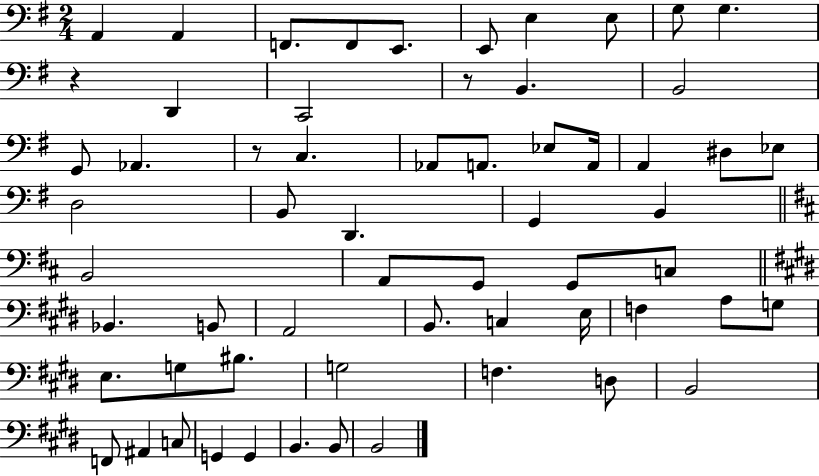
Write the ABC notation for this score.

X:1
T:
M:2/4
L:1/8
K:G clef=bass
A,,2 A,,2 | =F,,3/2 =F,, E,,3/2 | E,, E,2 E, | G, G,3 |
z2 D,,2 | C,,4 | z B,,3 | B,,4 |
G,, _A,,3 | z C,3 | _A,, =A,,3/2 _E, =A,,/2 | A,,2 ^D, _E, |
D,4 | B,, D,,3 | G,,2 B,,2 ||
K:D clef=bass
B,,4 | A,, G,, G,, =C, ||
K:E clef=bass
_B,,3 =B,, | A,,4 | B,,3/2 =C,2 E,/2 | =F,2 A, =G, |
E,3/2 =G, ^B,3/2 | =G,4 | =F,3 =D, | B,,4 |
=F,, ^A,,2 =C, | =G,,2 =G,,2 | B,,3 B,, | B,,4 |]